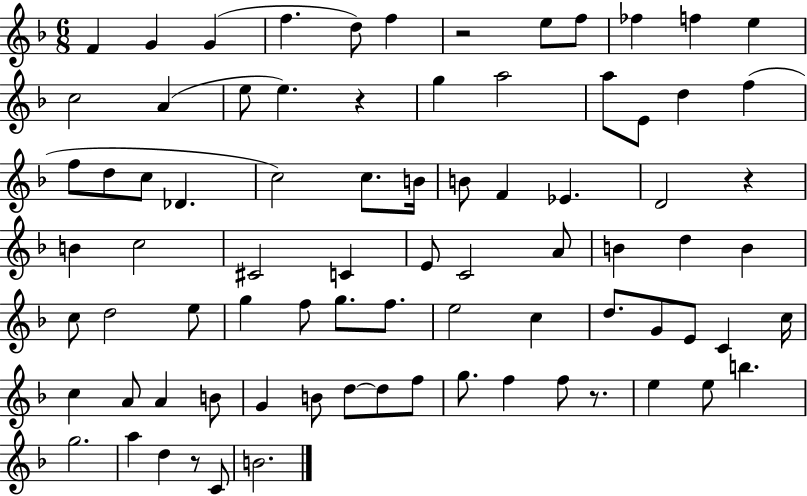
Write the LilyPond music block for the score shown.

{
  \clef treble
  \numericTimeSignature
  \time 6/8
  \key f \major
  f'4 g'4 g'4( | f''4. d''8) f''4 | r2 e''8 f''8 | fes''4 f''4 e''4 | \break c''2 a'4( | e''8 e''4.) r4 | g''4 a''2 | a''8 e'8 d''4 f''4( | \break f''8 d''8 c''8 des'4. | c''2) c''8. b'16 | b'8 f'4 ees'4. | d'2 r4 | \break b'4 c''2 | cis'2 c'4 | e'8 c'2 a'8 | b'4 d''4 b'4 | \break c''8 d''2 e''8 | g''4 f''8 g''8. f''8. | e''2 c''4 | d''8. g'8 e'8 c'4 c''16 | \break c''4 a'8 a'4 b'8 | g'4 b'8 d''8~ d''8 f''8 | g''8. f''4 f''8 r8. | e''4 e''8 b''4. | \break g''2. | a''4 d''4 r8 c'8 | b'2. | \bar "|."
}